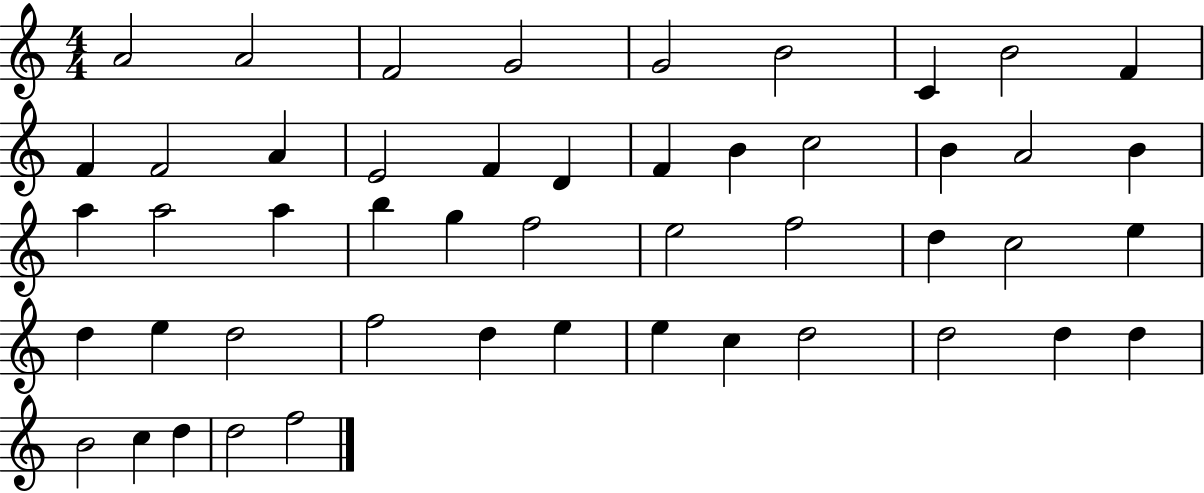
X:1
T:
M:4/4
L:1/8
K:C
A4 A4 | F4 G4 | G4 B4 | C2 B4 F2 |
F2 F4 A2 | E4 F2 D2 | F2 B2 c4 | B2 A4 B2 |
a2 a4 a2 | b2 g2 f4 | e4 f4 | d2 c4 e2 |
d2 e2 d4 | f4 d2 e2 | e2 c2 d4 | d4 d2 d2 |
B4 c2 d2 | d4 f4 |]